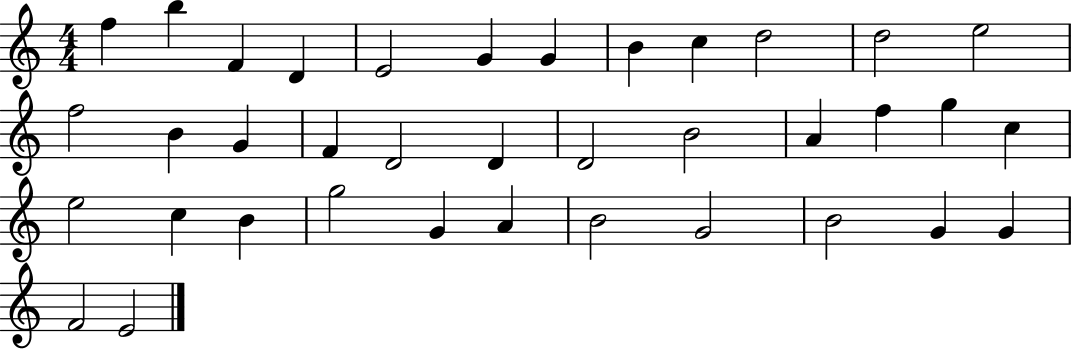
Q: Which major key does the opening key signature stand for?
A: C major